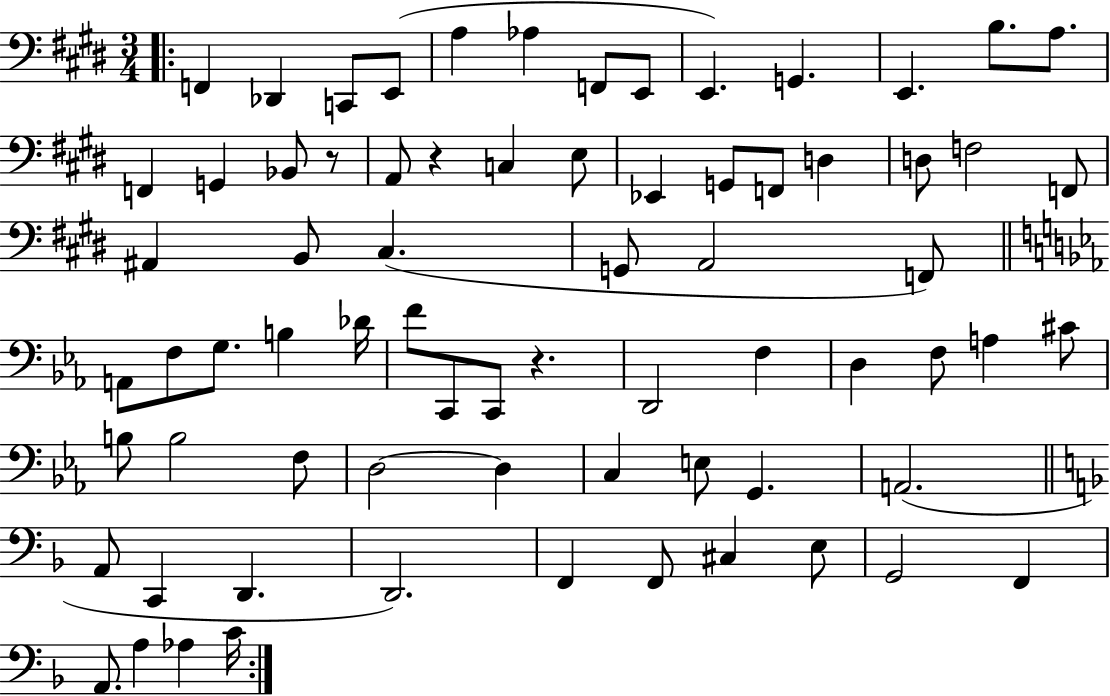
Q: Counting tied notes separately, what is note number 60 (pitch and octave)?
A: F2